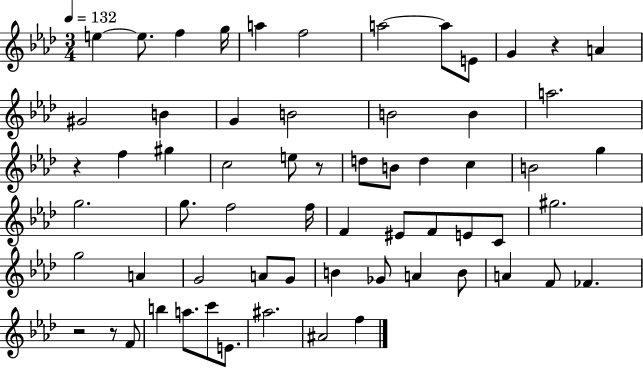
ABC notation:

X:1
T:
M:3/4
L:1/8
Q:1/4=132
K:Ab
=e2- =e3/2 f2 g/2 | =a2 f4 | =a4- =a =E | G2 z2 =A2 |
^G4 =B2 | G2 =B4 | =B4 =B2 | =a6 |
z2 f2 ^g2 | c4 =e z | =d =B =d2 c2 | =B4 g2 |
g6 | g3/2 f4 f/2 | F2 ^E F =E C | ^g6 |
g4 =A2 | G4 =A G | =B2 _G =A2 =B | =A2 F _F3 |
z4 z F | =b2 =a3/2 c' =E3/2 | ^a6 | ^A4 f2 |]